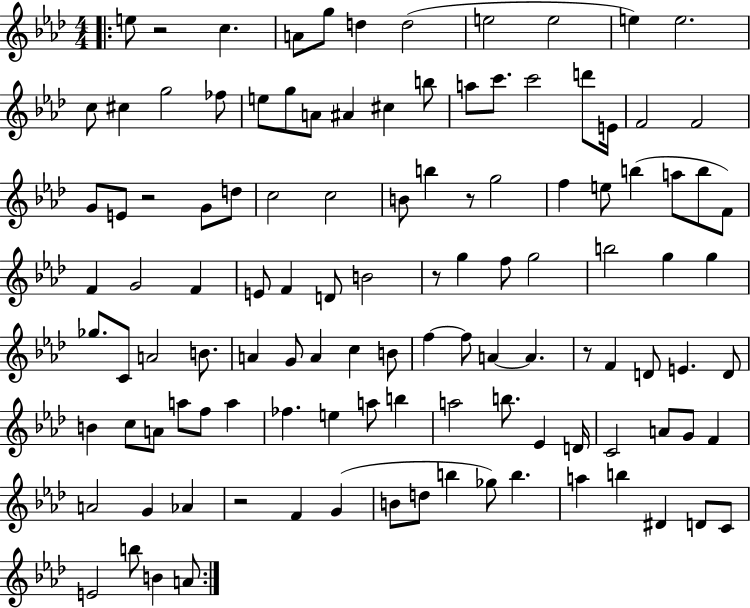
E5/e R/h C5/q. A4/e G5/e D5/q D5/h E5/h E5/h E5/q E5/h. C5/e C#5/q G5/h Fb5/e E5/e G5/e A4/e A#4/q C#5/q B5/e A5/e C6/e. C6/h D6/e E4/s F4/h F4/h G4/e E4/e R/h G4/e D5/e C5/h C5/h B4/e B5/q R/e G5/h F5/q E5/e B5/q A5/e B5/e F4/e F4/q G4/h F4/q E4/e F4/q D4/e B4/h R/e G5/q F5/e G5/h B5/h G5/q G5/q Gb5/e. C4/e A4/h B4/e. A4/q G4/e A4/q C5/q B4/e F5/q F5/e A4/q A4/q. R/e F4/q D4/e E4/q. D4/e B4/q C5/e A4/e A5/e F5/e A5/q Fb5/q. E5/q A5/e B5/q A5/h B5/e. Eb4/q D4/s C4/h A4/e G4/e F4/q A4/h G4/q Ab4/q R/h F4/q G4/q B4/e D5/e B5/q Gb5/e B5/q. A5/q B5/q D#4/q D4/e C4/e E4/h B5/e B4/q A4/e